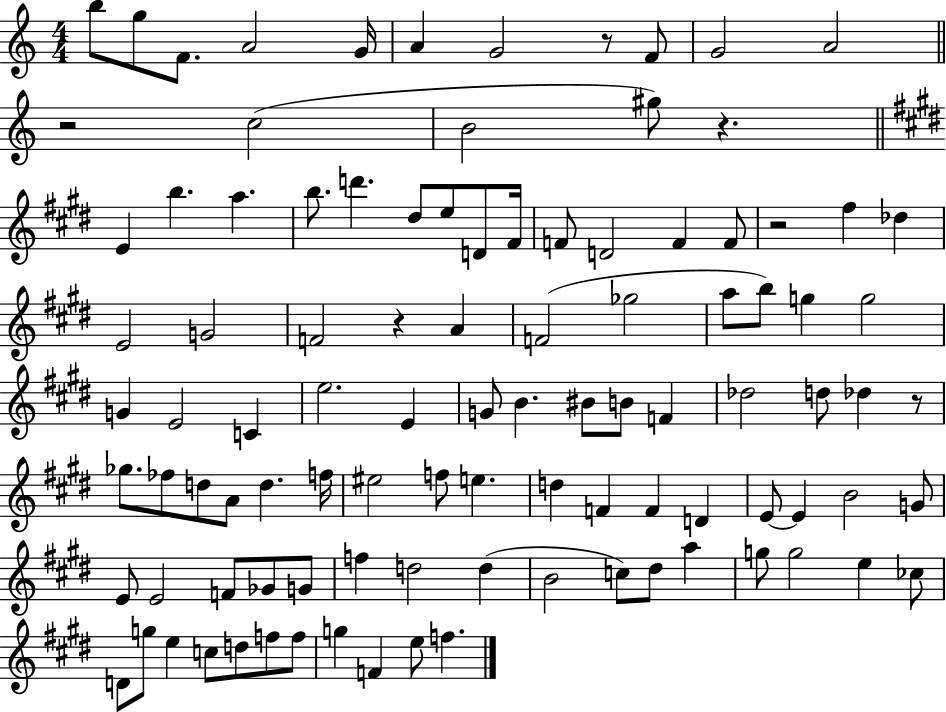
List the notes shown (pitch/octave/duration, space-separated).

B5/e G5/e F4/e. A4/h G4/s A4/q G4/h R/e F4/e G4/h A4/h R/h C5/h B4/h G#5/e R/q. E4/q B5/q. A5/q. B5/e. D6/q. D#5/e E5/e D4/e F#4/s F4/e D4/h F4/q F4/e R/h F#5/q Db5/q E4/h G4/h F4/h R/q A4/q F4/h Gb5/h A5/e B5/e G5/q G5/h G4/q E4/h C4/q E5/h. E4/q G4/e B4/q. B#4/e B4/e F4/q Db5/h D5/e Db5/q R/e Gb5/e. Fb5/e D5/e A4/e D5/q. F5/s E#5/h F5/e E5/q. D5/q F4/q F4/q D4/q E4/e E4/q B4/h G4/e E4/e E4/h F4/e Gb4/e G4/e F5/q D5/h D5/q B4/h C5/e D#5/e A5/q G5/e G5/h E5/q Cb5/e D4/e G5/e E5/q C5/e D5/e F5/e F5/e G5/q F4/q E5/e F5/q.